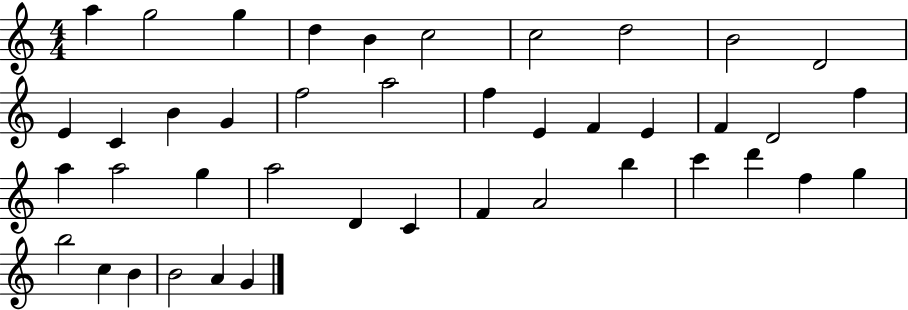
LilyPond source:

{
  \clef treble
  \numericTimeSignature
  \time 4/4
  \key c \major
  a''4 g''2 g''4 | d''4 b'4 c''2 | c''2 d''2 | b'2 d'2 | \break e'4 c'4 b'4 g'4 | f''2 a''2 | f''4 e'4 f'4 e'4 | f'4 d'2 f''4 | \break a''4 a''2 g''4 | a''2 d'4 c'4 | f'4 a'2 b''4 | c'''4 d'''4 f''4 g''4 | \break b''2 c''4 b'4 | b'2 a'4 g'4 | \bar "|."
}